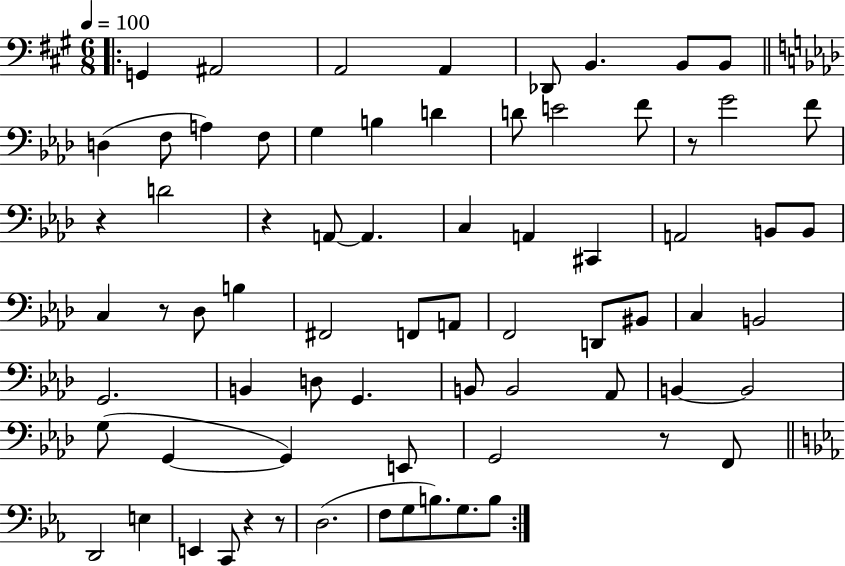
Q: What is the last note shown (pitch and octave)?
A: B3